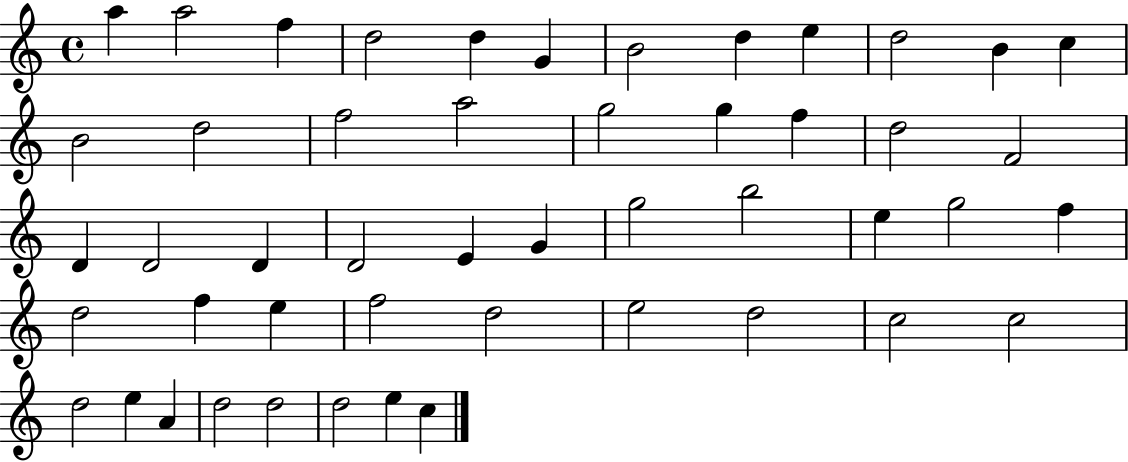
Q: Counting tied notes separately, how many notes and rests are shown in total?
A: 49